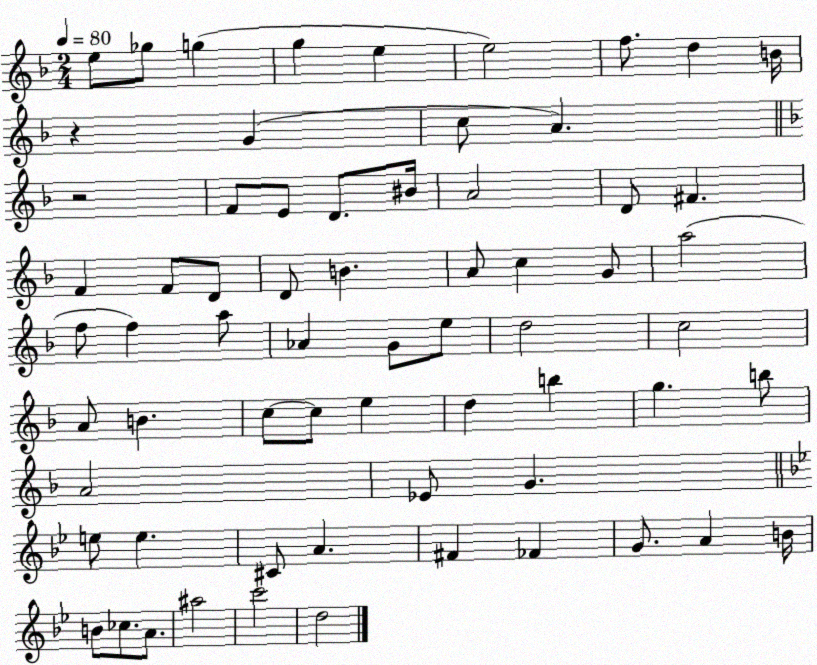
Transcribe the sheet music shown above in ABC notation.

X:1
T:
M:2/4
L:1/8
Q:1/4=80
K:F
e _g (=g2 | g2 e2 | e4) | f3/2 d2 =B/2 |
z2 (G2 | c A3) ||
K:Dm
z4 | F E D3/2 ^B/2 | A4 | D ^F3 |
F2 F D | D =B3 | A c2 G | (a4 |
f f2) a | _A2 G e | d4 | c4 |
A =B3 | c- c e2 | d2 =b2 | g3 =b |
A4 | _E G3 ||
K:Gm
=e =e3 | ^C A3 | ^F2 _F2 | G3/2 A2 =B/2 |
=B _c3/2 A3/2 | ^a4 | c'4 | d4 |]